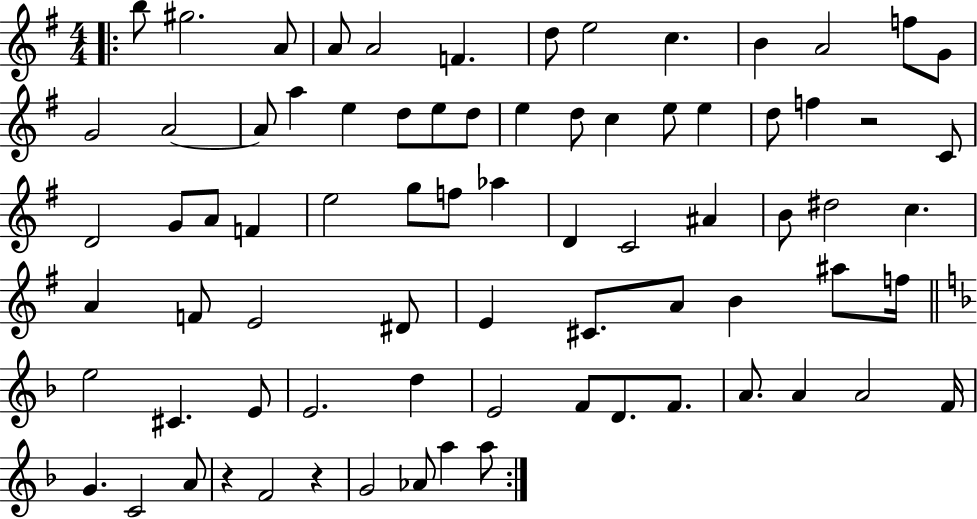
B5/e G#5/h. A4/e A4/e A4/h F4/q. D5/e E5/h C5/q. B4/q A4/h F5/e G4/e G4/h A4/h A4/e A5/q E5/q D5/e E5/e D5/e E5/q D5/e C5/q E5/e E5/q D5/e F5/q R/h C4/e D4/h G4/e A4/e F4/q E5/h G5/e F5/e Ab5/q D4/q C4/h A#4/q B4/e D#5/h C5/q. A4/q F4/e E4/h D#4/e E4/q C#4/e. A4/e B4/q A#5/e F5/s E5/h C#4/q. E4/e E4/h. D5/q E4/h F4/e D4/e. F4/e. A4/e. A4/q A4/h F4/s G4/q. C4/h A4/e R/q F4/h R/q G4/h Ab4/e A5/q A5/e